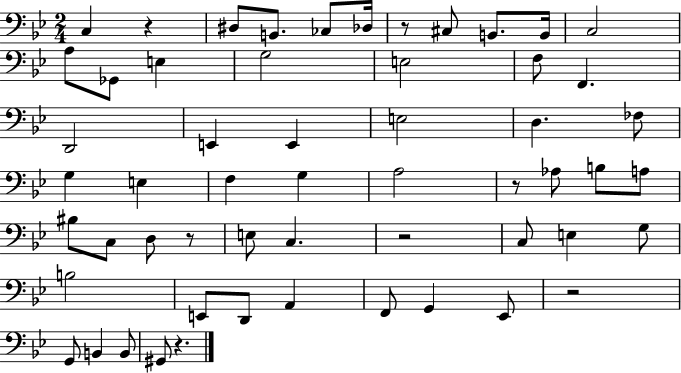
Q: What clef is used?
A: bass